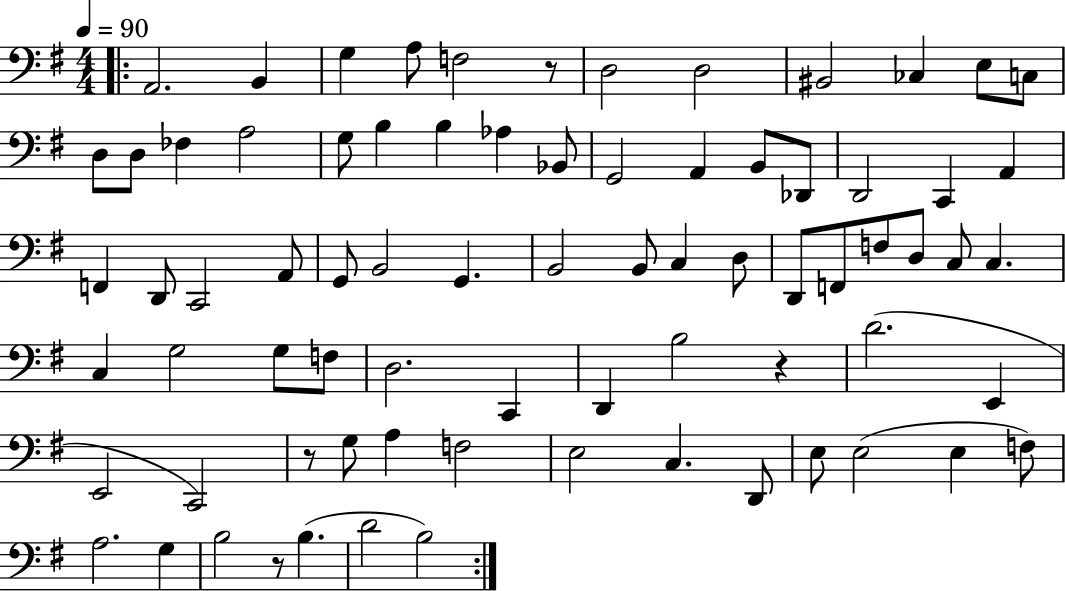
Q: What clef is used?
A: bass